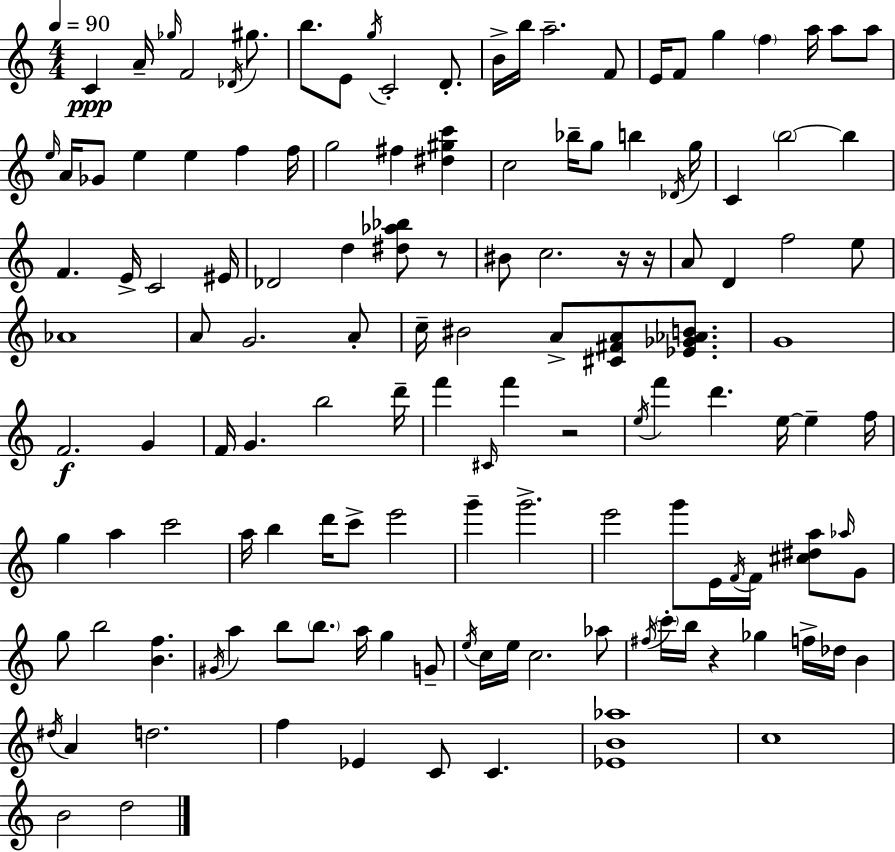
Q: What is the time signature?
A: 4/4